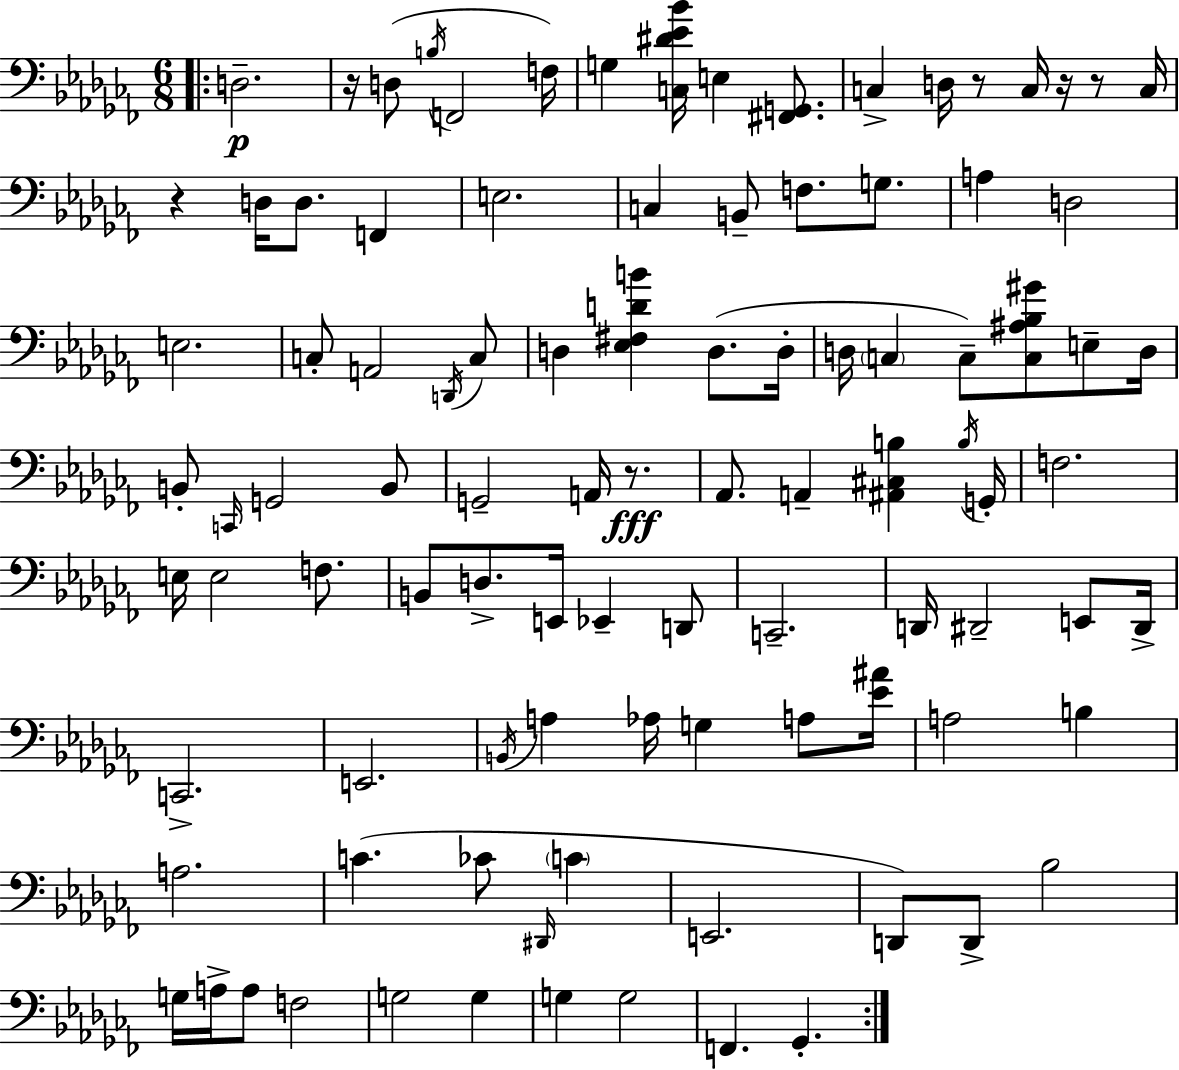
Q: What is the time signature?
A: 6/8